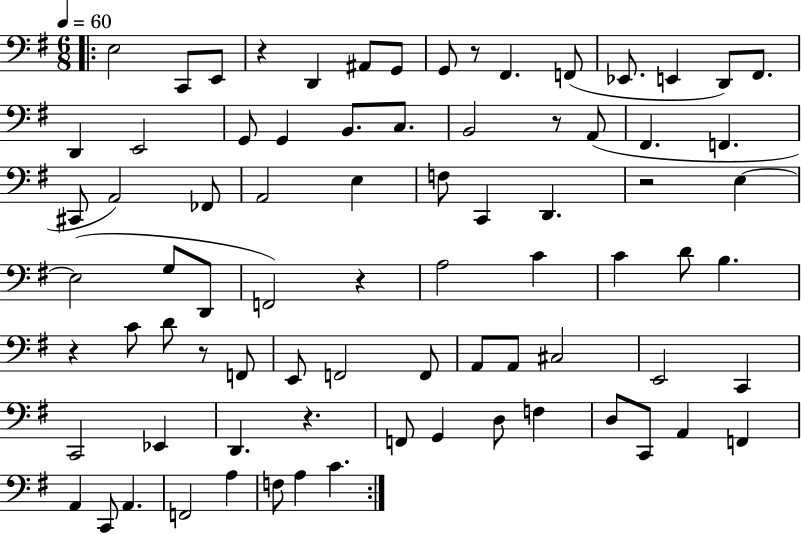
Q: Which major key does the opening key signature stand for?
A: G major